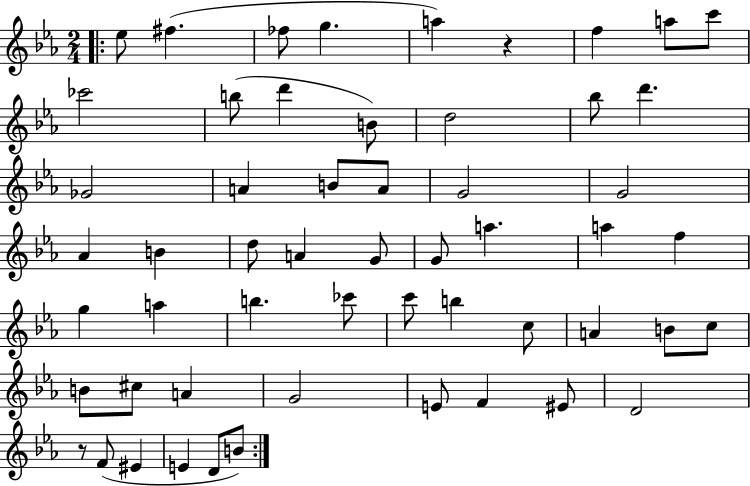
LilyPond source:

{
  \clef treble
  \numericTimeSignature
  \time 2/4
  \key ees \major
  \repeat volta 2 { \bar ".|:" ees''8 fis''4.( | fes''8 g''4. | a''4) r4 | f''4 a''8 c'''8 | \break ces'''2 | b''8( d'''4 b'8) | d''2 | bes''8 d'''4. | \break ges'2 | a'4 b'8 a'8 | g'2 | g'2 | \break aes'4 b'4 | d''8 a'4 g'8 | g'8 a''4. | a''4 f''4 | \break g''4 a''4 | b''4. ces'''8 | c'''8 b''4 c''8 | a'4 b'8 c''8 | \break b'8 cis''8 a'4 | g'2 | e'8 f'4 eis'8 | d'2 | \break r8 f'8( eis'4 | e'4 d'8 b'8) | }
}